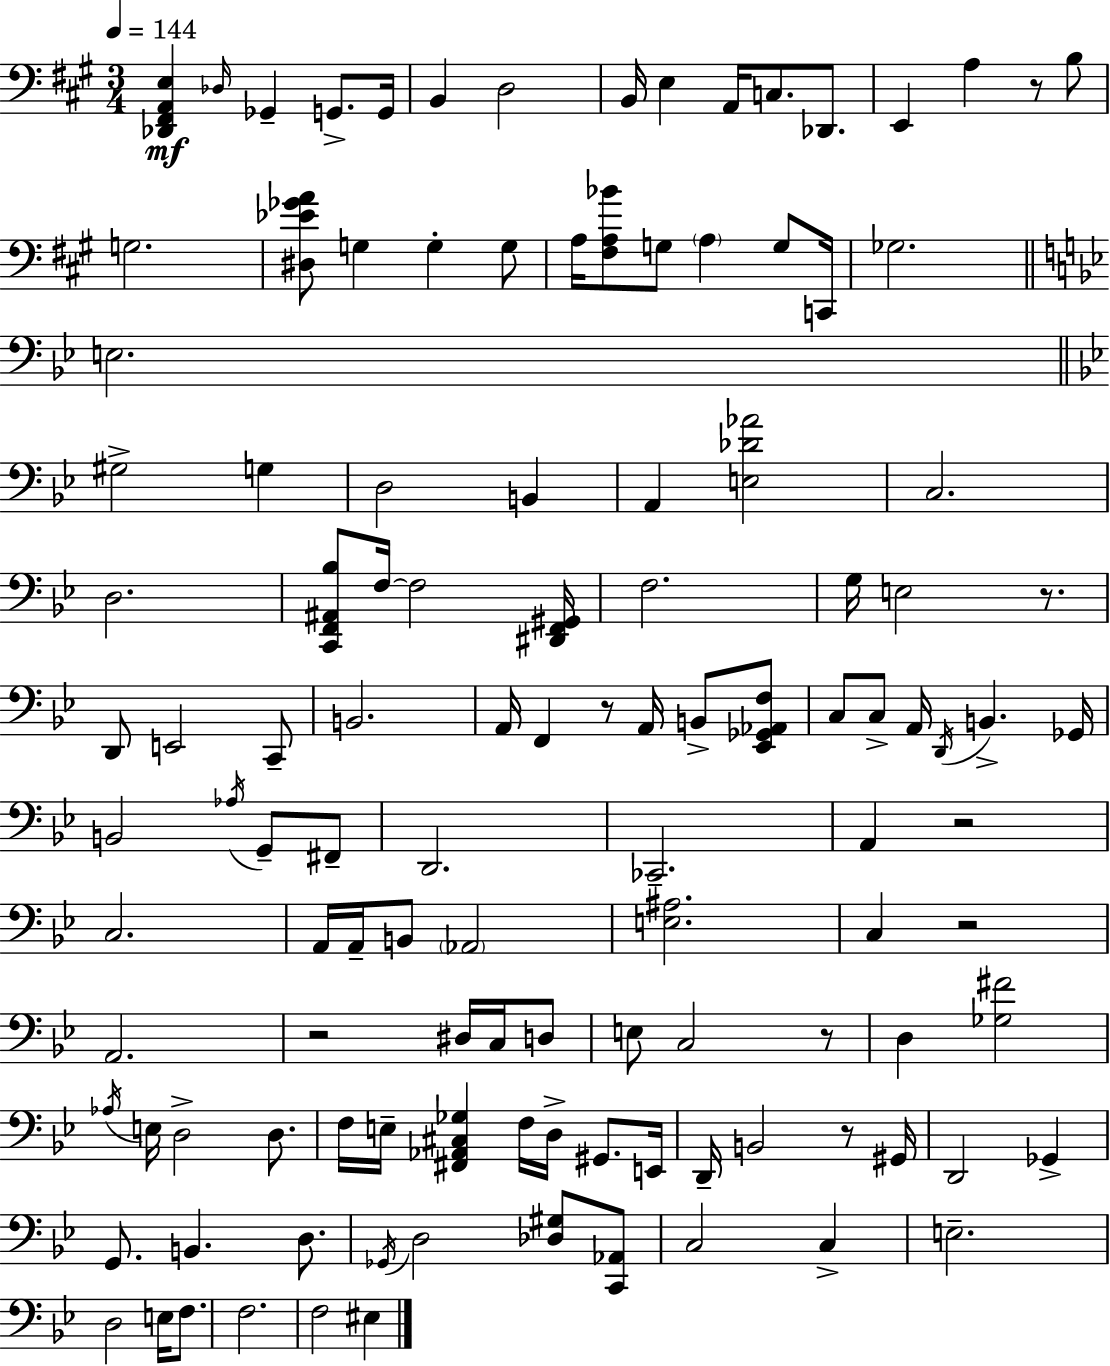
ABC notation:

X:1
T:
M:3/4
L:1/8
Q:1/4=144
K:A clef=bass
!mf![_D,,F,,A,,E,]2 {_D,/2} !tenuto!_G,,2 !accent!=G,,3/2 =G,,/2 | B,,2 D,4 | B,,/2 E,2 A,,/2 =C,3/2 _D,,3/2 | E,,2 A,2 z B, |
=G,6 | [^D,_E_GA] =G,2 .=G,2 =G, | A,/2 [F,A,_B] =G, A,2 =G, =C,,/2 | _G,6 ||
K:Bb clef=bass
=E,6 ||
K:Bb clef=bass
!accent!^G,4 =G,2 | D,4 =B,,2 | A,,2 [=E,_D_A]4 | C,6 |
D,6 | [C,,F,,^A,,B,] F,/2- F,4 [^D,,F,,^G,,]/2 | F,6 | G,/2 =E,4 z3/2 |
D,, =E,,4 !tenuto!C,, | =B,,6 | A,,/2 F,,2 z A,,/2 !accent!=B,, [E,,_G,,_A,,F,] | C, !accent!C, A,,/2 {/D,,/2} !accent!=B,,3 _G,,/2 |
=B,,4 {/_A,/2} !tenuto!G,, !tenuto!^F,, | D,,6 | !tenuto!_C,,6 | A,,2 z4 |
C,6 | A,,/2 !tenuto!A,,/2 =B,, _A,,4 | [=E,^A,]6 | C,2 z4 |
A,,6 | z4 ^D,/2 C,/2 =D, | =E, C,4 z | D,2 [_G,^F]4 |
{/_A,/2} =E,/2 !accent!D,4 D,3/2 | F,/2 !tenuto!=E,/2 [^F,,_A,,^C,_G,]2 =F,/2 !accent!D,/2 ^G,,3/2 =E,,/2 | !tenuto!D,,/2 =B,,4 z ^G,,/2 | D,,4 !accent!_G,,2 |
G,,3/2 =B,,3 D,3/2 | {/_G,,/2} D,4 [_D,^G,] [C,,_A,,] | C,4 !accent!C,2 | !tenuto!=E,6 |
D,4 =E,/2 F,3/2 | F,6 | F,4 ^E,2 |]